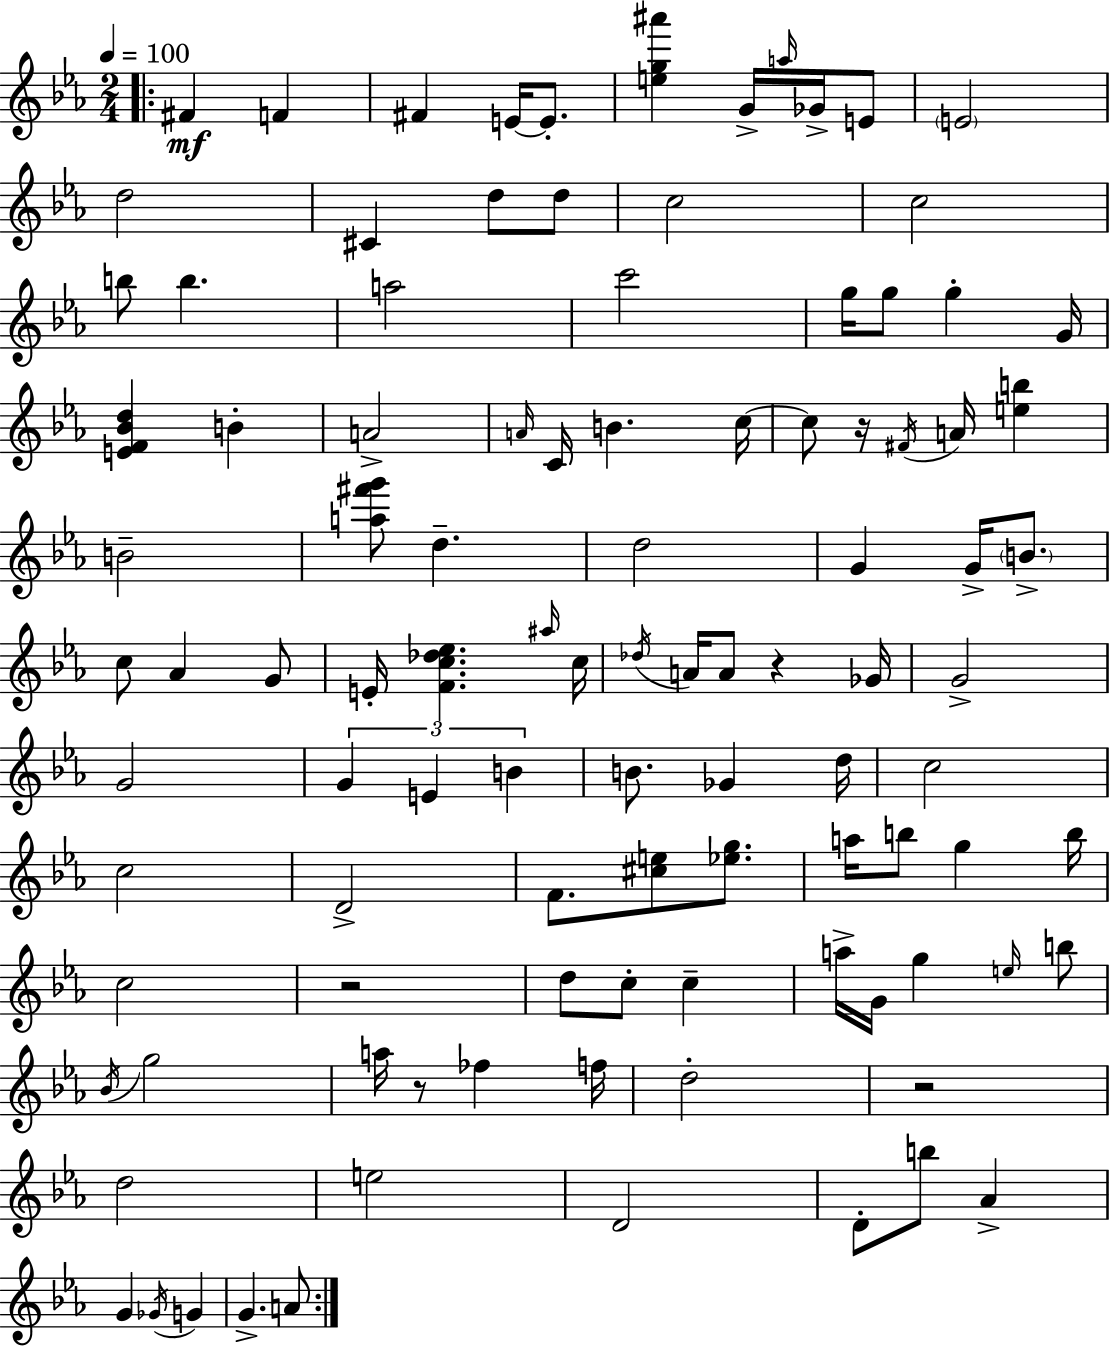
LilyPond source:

{
  \clef treble
  \numericTimeSignature
  \time 2/4
  \key ees \major
  \tempo 4 = 100
  \repeat volta 2 { \bar ".|:" fis'4\mf f'4 | fis'4 e'16~ e'8.-. | <e'' g'' ais'''>4 g'16-> \grace { a''16 } ges'16-> e'8 | \parenthesize e'2 | \break d''2 | cis'4 d''8 d''8 | c''2 | c''2 | \break b''8 b''4. | a''2 | c'''2 | g''16 g''8 g''4-. g'16 | \break <e' f' bes' d''>4 b'4-. | a'2-> | \grace { a'16 } c'16 b'4. c''16~ | c''8 r16 \acciaccatura { fis'16 } a'16 <e'' b''>4 | \break b'2-- | <a'' fis''' g'''>8 d''4.-- | d''2 | g'4 g'16-> \parenthesize b'8.-> | \break c''8 aes'4 g'8 | e'16-. <f' c'' des'' ees''>4. \grace { ais''16 } c''16 | \acciaccatura { des''16 } a'16 a'8 r4 ges'16 | g'2-> | \break g'2 | \tuplet 3/2 { g'4 e'4 b'4 } | b'8. ges'4 d''16 | c''2 | \break c''2 | d'2-> | f'8. <cis'' e''>8 <ees'' g''>8. | a''16 b''8 g''4 b''16 | \break c''2 | r2 | d''8 c''8-. c''4-- | a''16-> g'16 g''4 \grace { e''16 } b''8 | \break \acciaccatura { bes'16 } g''2 | a''16 r8 fes''4 f''16 | d''2-. | r2 | \break d''2 | e''2 | d'2 | d'8-. b''8 aes'4-> | \break g'4 \acciaccatura { ges'16 } g'4 | g'4.-> a'8 | }
}